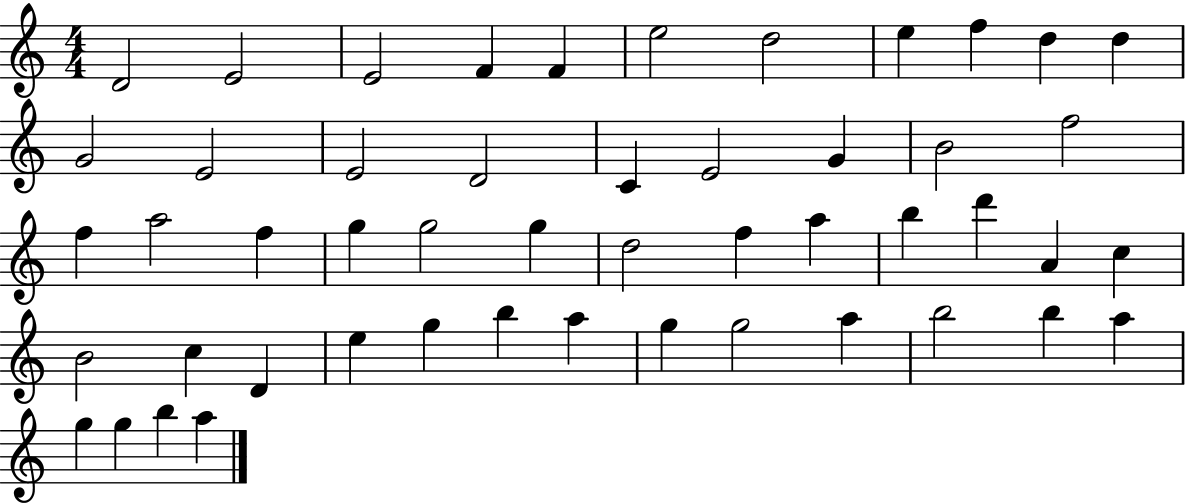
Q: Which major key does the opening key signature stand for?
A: C major